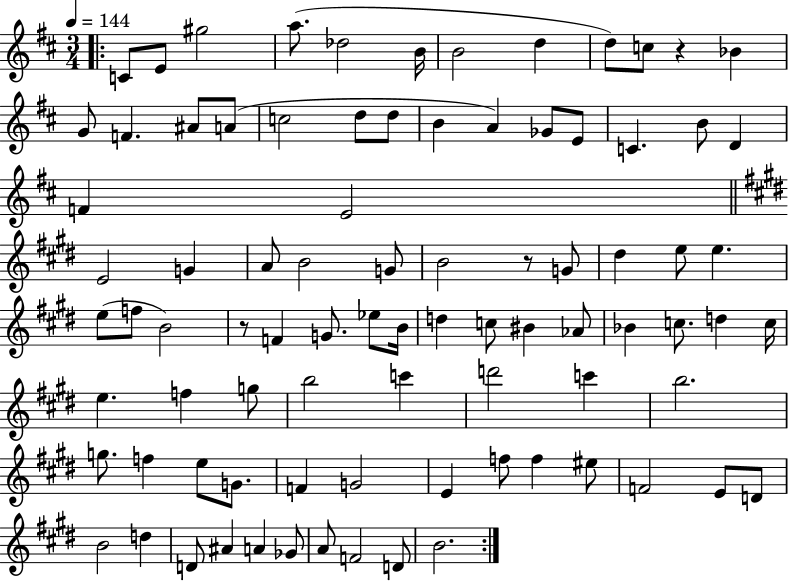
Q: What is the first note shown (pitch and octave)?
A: C4